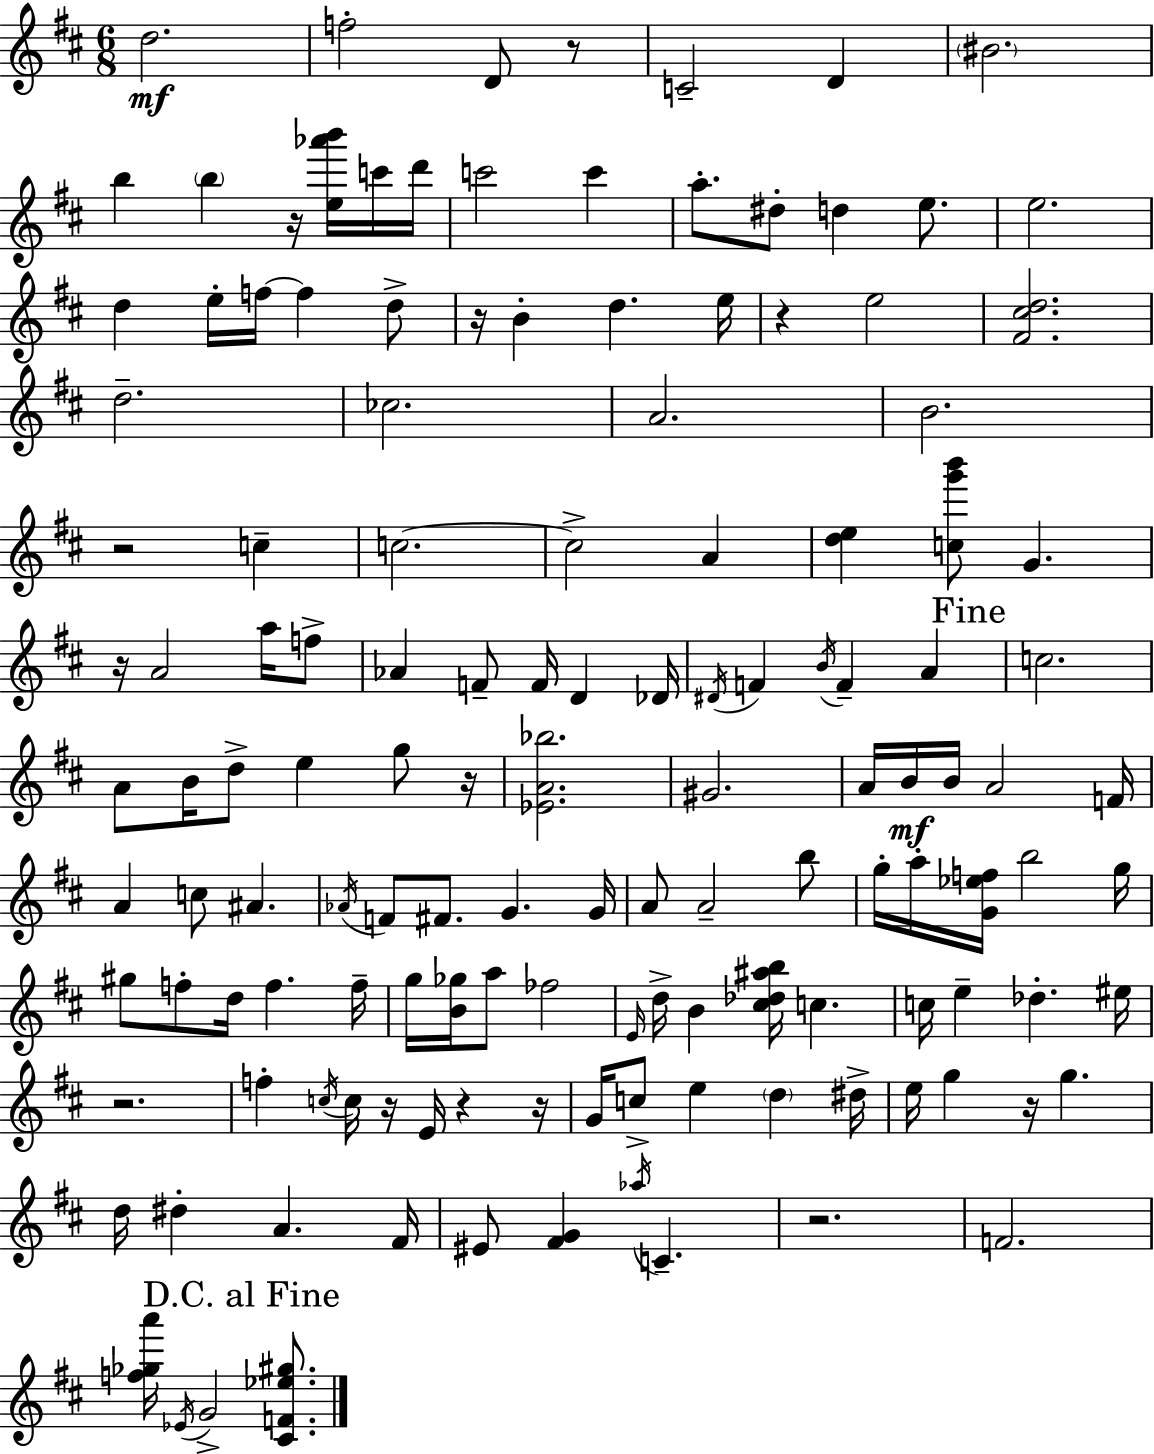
D5/h. F5/h D4/e R/e C4/h D4/q B#4/h. B5/q B5/q R/s [E5,Ab6,B6]/s C6/s D6/s C6/h C6/q A5/e. D#5/e D5/q E5/e. E5/h. D5/q E5/s F5/s F5/q D5/e R/s B4/q D5/q. E5/s R/q E5/h [F#4,C#5,D5]/h. D5/h. Cb5/h. A4/h. B4/h. R/h C5/q C5/h. C5/h A4/q [D5,E5]/q [C5,G6,B6]/e G4/q. R/s A4/h A5/s F5/e Ab4/q F4/e F4/s D4/q Db4/s {D#4/s} F4/q {B4/s} F4/q A4/q C5/h. A4/e B4/s D5/e E5/q G5/e R/s [Eb4,A4,Bb5]/h. G#4/h. A4/s B4/s B4/s A4/h F4/s A4/q C5/e A#4/q. {Ab4/s} F4/e F#4/e. G4/q. G4/s A4/e A4/h B5/e G5/s A5/s [G4,Eb5,F5]/s B5/h G5/s G#5/e F5/e D5/s F5/q. F5/s G5/s [B4,Gb5]/s A5/e Fb5/h {E4/s} D5/s B4/q [C#5,Db5,A#5,B5]/s C5/q. C5/s E5/q Db5/q. E#5/s R/h. F5/q {C5/s} C5/s R/s E4/s R/q R/s G4/s C5/e E5/q D5/q D#5/s E5/s G5/q R/s G5/q. D5/s D#5/q A4/q. F#4/s E#4/e [F#4,G4]/q {Ab5/s} C4/q. R/h. F4/h. [F5,Gb5,A6]/s {Eb4/s} G4/h [C#4,F4,Eb5,G#5]/e.